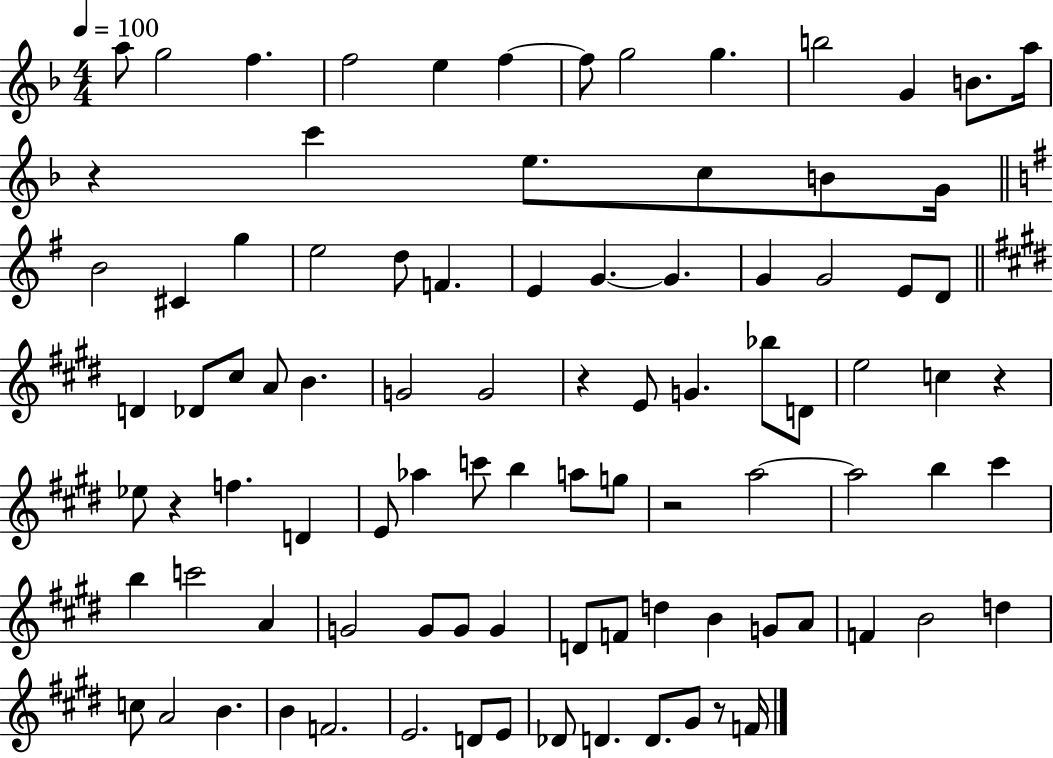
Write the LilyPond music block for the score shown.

{
  \clef treble
  \numericTimeSignature
  \time 4/4
  \key f \major
  \tempo 4 = 100
  a''8 g''2 f''4. | f''2 e''4 f''4~ | f''8 g''2 g''4. | b''2 g'4 b'8. a''16 | \break r4 c'''4 e''8. c''8 b'8 g'16 | \bar "||" \break \key e \minor b'2 cis'4 g''4 | e''2 d''8 f'4. | e'4 g'4.~ g'4. | g'4 g'2 e'8 d'8 | \break \bar "||" \break \key e \major d'4 des'8 cis''8 a'8 b'4. | g'2 g'2 | r4 e'8 g'4. bes''8 d'8 | e''2 c''4 r4 | \break ees''8 r4 f''4. d'4 | e'8 aes''4 c'''8 b''4 a''8 g''8 | r2 a''2~ | a''2 b''4 cis'''4 | \break b''4 c'''2 a'4 | g'2 g'8 g'8 g'4 | d'8 f'8 d''4 b'4 g'8 a'8 | f'4 b'2 d''4 | \break c''8 a'2 b'4. | b'4 f'2. | e'2. d'8 e'8 | des'8 d'4. d'8. gis'8 r8 f'16 | \break \bar "|."
}